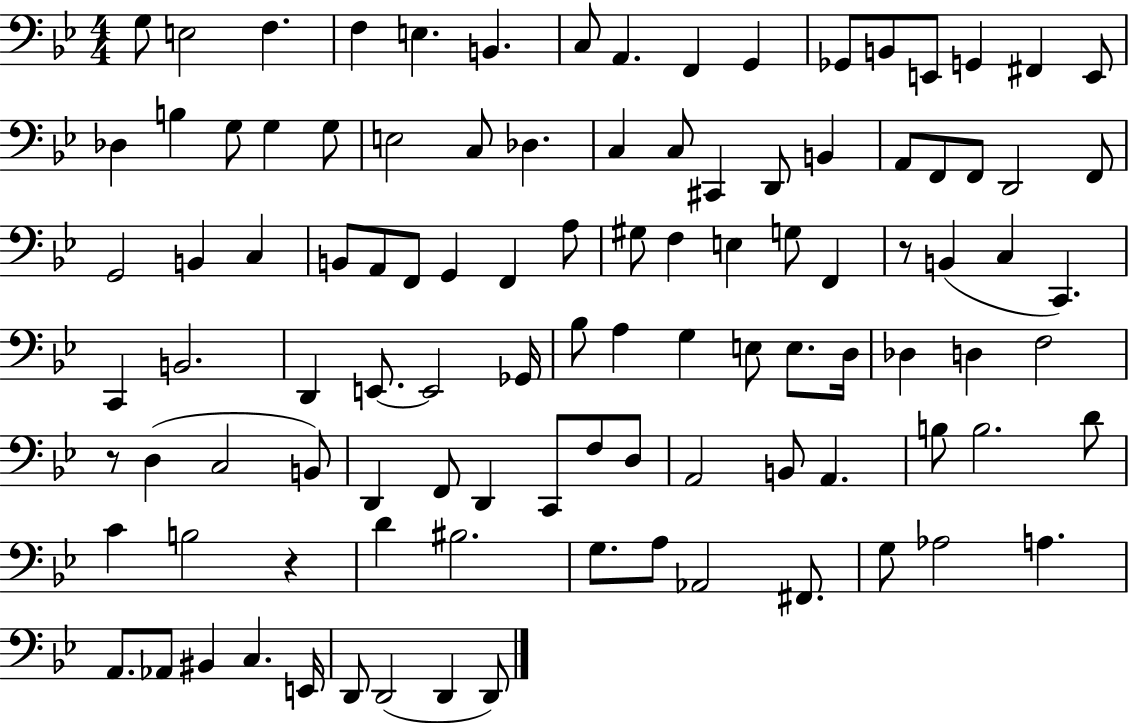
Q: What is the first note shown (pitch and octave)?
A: G3